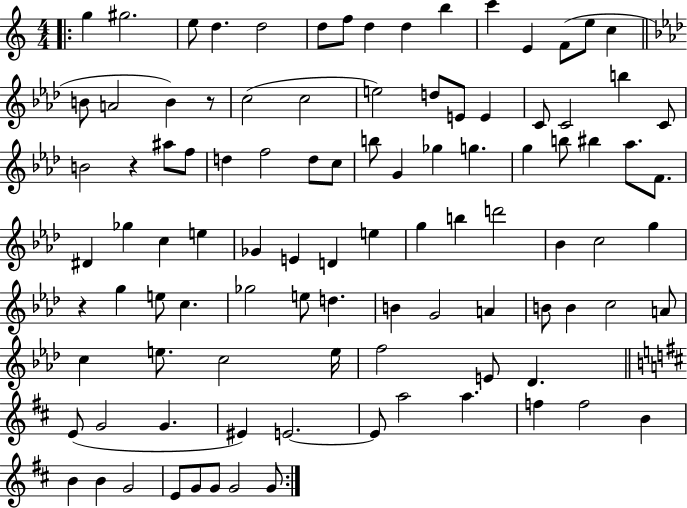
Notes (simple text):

G5/q G#5/h. E5/e D5/q. D5/h D5/e F5/e D5/q D5/q B5/q C6/q E4/q F4/e E5/e C5/q B4/e A4/h B4/q R/e C5/h C5/h E5/h D5/e E4/e E4/q C4/e C4/h B5/q C4/e B4/h R/q A#5/e F5/e D5/q F5/h D5/e C5/e B5/e G4/q Gb5/q G5/q. G5/q B5/e B#5/q Ab5/e. F4/e. D#4/q Gb5/q C5/q E5/q Gb4/q E4/q D4/q E5/q G5/q B5/q D6/h Bb4/q C5/h G5/q R/q G5/q E5/e C5/q. Gb5/h E5/e D5/q. B4/q G4/h A4/q B4/e B4/q C5/h A4/e C5/q E5/e. C5/h E5/s F5/h E4/e Db4/q. E4/e G4/h G4/q. E#4/q E4/h. E4/e A5/h A5/q. F5/q F5/h B4/q B4/q B4/q G4/h E4/e G4/e G4/e G4/h G4/e